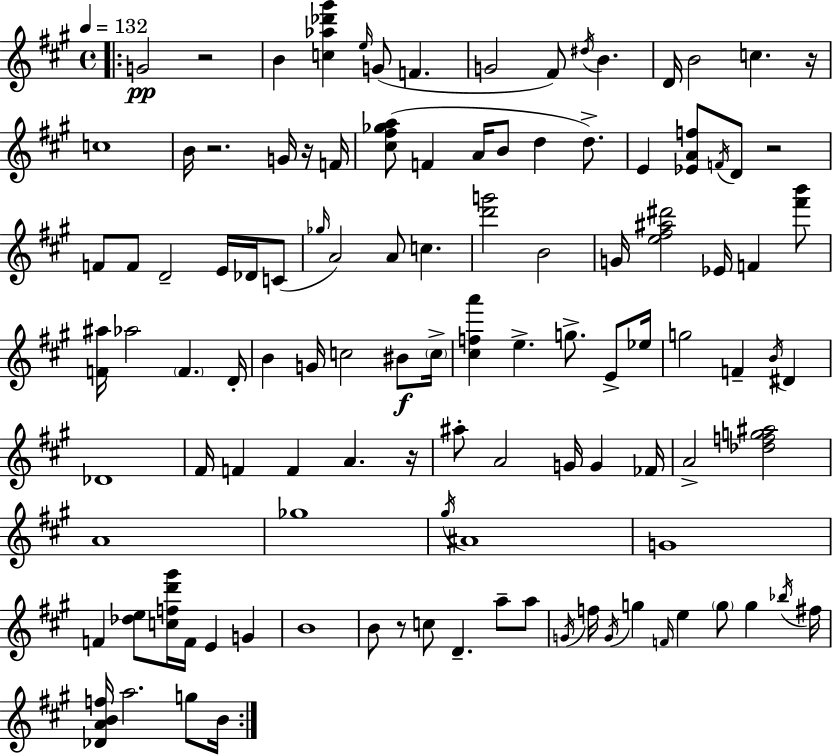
X:1
T:
M:C
L:1/8
Q:1/4=132
K:A
|: !pp!=G4 z4 | B2 [=c_a_d'g']2 {e/2} (=G =F3 | =G4 F) {/^d/2} B3 | D/2 B4 =c3 z/2 |
=c8 | B/2 z6 =G/2 z/2 =F/2 | ([cf_ga] =F2 A/2 B d2 !accent!d3/2) | E2 [_EA=f] {/=F/2} D z4 |
=F =F !tenuto!D4 E/2 _D/2 (=C | {_g/2} A4) A =c3 | [d'=g']4 B4 | =G/2 [ef^a^d']4 _E/2 =F2 [^f'b'] |
[=F^a]/2 _a4 =F3 .D/2 | B2 =G/2 =c4 !f!^B !accent!=c/2 | [c=fa']2 !accent!e3 !accent!=g3/2 !accent!E _e/2 | =g4 !tenuto!=F2 {/B/2} ^D2 |
_D8 | F/2 =F2 =F2 A3 z/2 | .^a =A4 =G/2 =G2 _F/2 | !accent!A4 [_d=f=g^a]4 |
A8 | _g8 | {/g/2} ^A8 | =G8 |
=F2 [_de] [=c=f=d'g']/2 =F/2 E2 =G2 | B8 | B z =c !tenuto!D3 !tenuto!a a | {/=G/2} =f/2 {/=G/2} =g2 {=F/2} e2 =g =g2 {/_b/2} ^f/2 |
[_DAB=f]/2 a6 =g B/2 :|